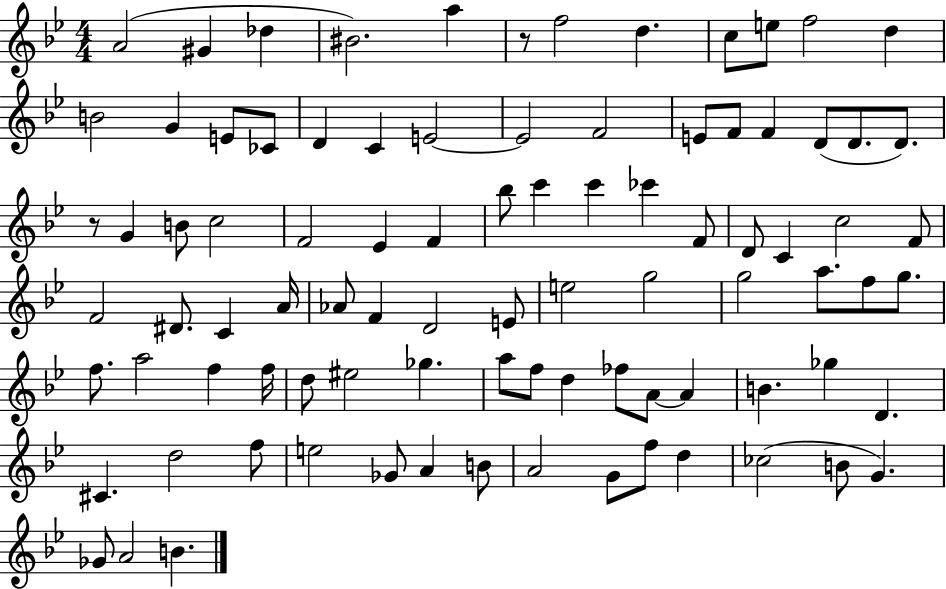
X:1
T:
M:4/4
L:1/8
K:Bb
(A4 ^G2 _d2 | ^B6) a2 | z f4 d3 | c =e f4 d2 |
=B4 G2 =E _C | D2 C2 =E4- | =E4 F4 | =E F F2 (D D3/2 D3/2) |
z G2 =B c4 | F4 E2 F2 | b c'2 c'2 _c'2 F | D C2 c4 F |
F4 ^D3/2 C2 A/2 | _A F2 D4 =E | =e4 g4 | g4 a3/2 f g3/2 |
f3/2 a4 f2 f/2 | d ^e4 _g3 | a f d2 _f A- A2 | =B3 _g2 D3 |
^C3 d4 f | =e4 _G A2 =B | A4 G f d2 | (_c4 =B G3) |
_G A4 =B3 |]